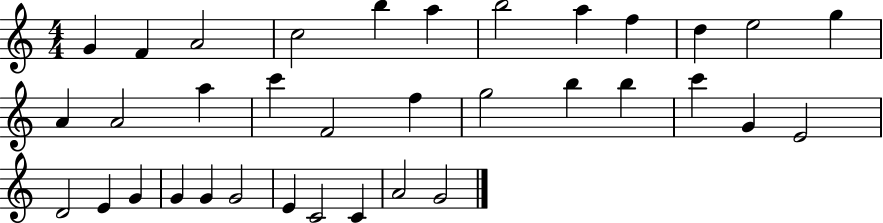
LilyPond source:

{
  \clef treble
  \numericTimeSignature
  \time 4/4
  \key c \major
  g'4 f'4 a'2 | c''2 b''4 a''4 | b''2 a''4 f''4 | d''4 e''2 g''4 | \break a'4 a'2 a''4 | c'''4 f'2 f''4 | g''2 b''4 b''4 | c'''4 g'4 e'2 | \break d'2 e'4 g'4 | g'4 g'4 g'2 | e'4 c'2 c'4 | a'2 g'2 | \break \bar "|."
}